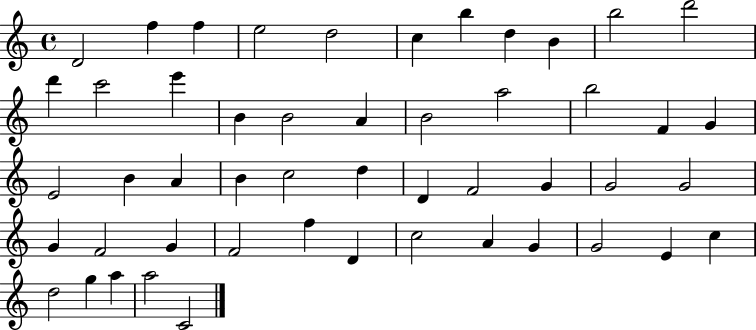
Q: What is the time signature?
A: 4/4